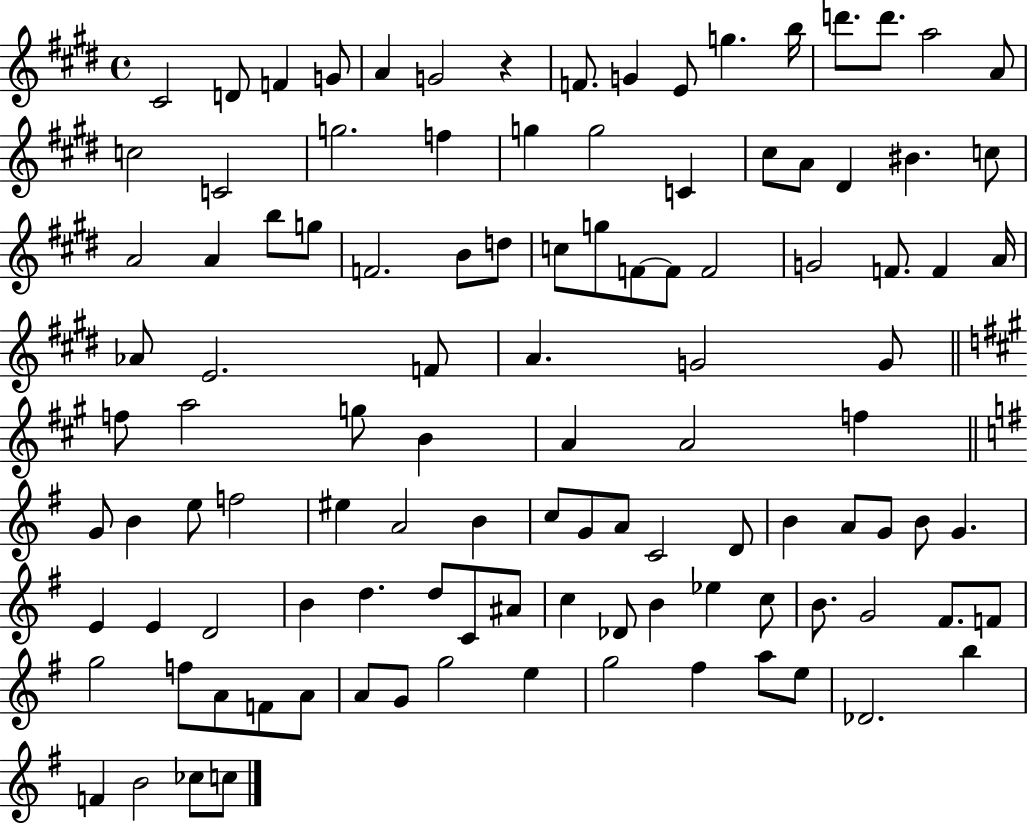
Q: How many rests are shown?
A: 1